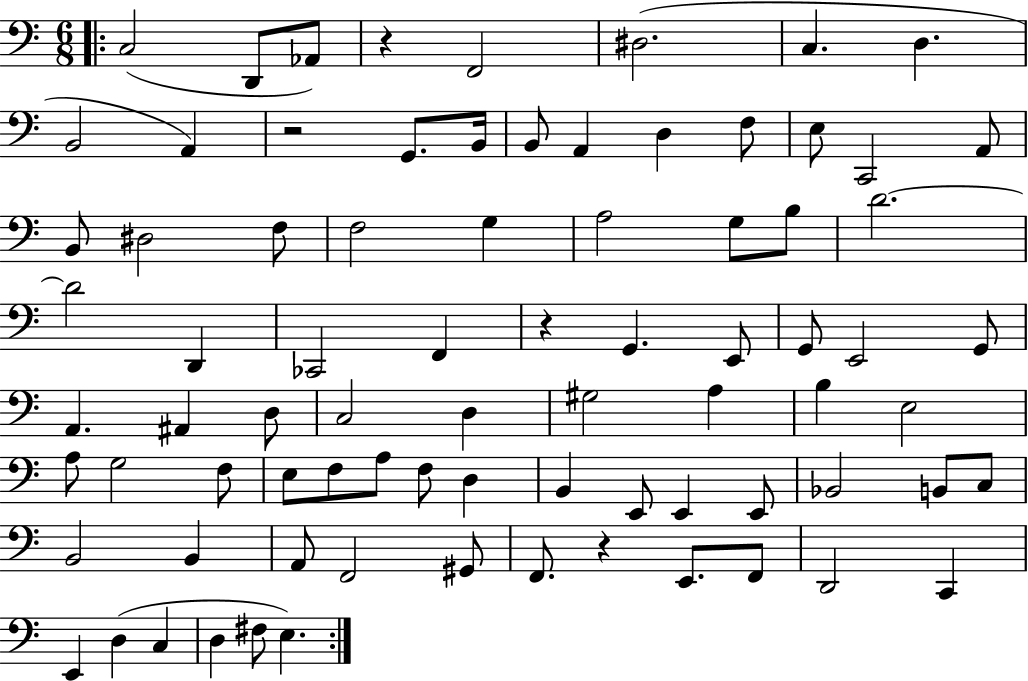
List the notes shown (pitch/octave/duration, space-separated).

C3/h D2/e Ab2/e R/q F2/h D#3/h. C3/q. D3/q. B2/h A2/q R/h G2/e. B2/s B2/e A2/q D3/q F3/e E3/e C2/h A2/e B2/e D#3/h F3/e F3/h G3/q A3/h G3/e B3/e D4/h. D4/h D2/q Cb2/h F2/q R/q G2/q. E2/e G2/e E2/h G2/e A2/q. A#2/q D3/e C3/h D3/q G#3/h A3/q B3/q E3/h A3/e G3/h F3/e E3/e F3/e A3/e F3/e D3/q B2/q E2/e E2/q E2/e Bb2/h B2/e C3/e B2/h B2/q A2/e F2/h G#2/e F2/e. R/q E2/e. F2/e D2/h C2/q E2/q D3/q C3/q D3/q F#3/e E3/q.